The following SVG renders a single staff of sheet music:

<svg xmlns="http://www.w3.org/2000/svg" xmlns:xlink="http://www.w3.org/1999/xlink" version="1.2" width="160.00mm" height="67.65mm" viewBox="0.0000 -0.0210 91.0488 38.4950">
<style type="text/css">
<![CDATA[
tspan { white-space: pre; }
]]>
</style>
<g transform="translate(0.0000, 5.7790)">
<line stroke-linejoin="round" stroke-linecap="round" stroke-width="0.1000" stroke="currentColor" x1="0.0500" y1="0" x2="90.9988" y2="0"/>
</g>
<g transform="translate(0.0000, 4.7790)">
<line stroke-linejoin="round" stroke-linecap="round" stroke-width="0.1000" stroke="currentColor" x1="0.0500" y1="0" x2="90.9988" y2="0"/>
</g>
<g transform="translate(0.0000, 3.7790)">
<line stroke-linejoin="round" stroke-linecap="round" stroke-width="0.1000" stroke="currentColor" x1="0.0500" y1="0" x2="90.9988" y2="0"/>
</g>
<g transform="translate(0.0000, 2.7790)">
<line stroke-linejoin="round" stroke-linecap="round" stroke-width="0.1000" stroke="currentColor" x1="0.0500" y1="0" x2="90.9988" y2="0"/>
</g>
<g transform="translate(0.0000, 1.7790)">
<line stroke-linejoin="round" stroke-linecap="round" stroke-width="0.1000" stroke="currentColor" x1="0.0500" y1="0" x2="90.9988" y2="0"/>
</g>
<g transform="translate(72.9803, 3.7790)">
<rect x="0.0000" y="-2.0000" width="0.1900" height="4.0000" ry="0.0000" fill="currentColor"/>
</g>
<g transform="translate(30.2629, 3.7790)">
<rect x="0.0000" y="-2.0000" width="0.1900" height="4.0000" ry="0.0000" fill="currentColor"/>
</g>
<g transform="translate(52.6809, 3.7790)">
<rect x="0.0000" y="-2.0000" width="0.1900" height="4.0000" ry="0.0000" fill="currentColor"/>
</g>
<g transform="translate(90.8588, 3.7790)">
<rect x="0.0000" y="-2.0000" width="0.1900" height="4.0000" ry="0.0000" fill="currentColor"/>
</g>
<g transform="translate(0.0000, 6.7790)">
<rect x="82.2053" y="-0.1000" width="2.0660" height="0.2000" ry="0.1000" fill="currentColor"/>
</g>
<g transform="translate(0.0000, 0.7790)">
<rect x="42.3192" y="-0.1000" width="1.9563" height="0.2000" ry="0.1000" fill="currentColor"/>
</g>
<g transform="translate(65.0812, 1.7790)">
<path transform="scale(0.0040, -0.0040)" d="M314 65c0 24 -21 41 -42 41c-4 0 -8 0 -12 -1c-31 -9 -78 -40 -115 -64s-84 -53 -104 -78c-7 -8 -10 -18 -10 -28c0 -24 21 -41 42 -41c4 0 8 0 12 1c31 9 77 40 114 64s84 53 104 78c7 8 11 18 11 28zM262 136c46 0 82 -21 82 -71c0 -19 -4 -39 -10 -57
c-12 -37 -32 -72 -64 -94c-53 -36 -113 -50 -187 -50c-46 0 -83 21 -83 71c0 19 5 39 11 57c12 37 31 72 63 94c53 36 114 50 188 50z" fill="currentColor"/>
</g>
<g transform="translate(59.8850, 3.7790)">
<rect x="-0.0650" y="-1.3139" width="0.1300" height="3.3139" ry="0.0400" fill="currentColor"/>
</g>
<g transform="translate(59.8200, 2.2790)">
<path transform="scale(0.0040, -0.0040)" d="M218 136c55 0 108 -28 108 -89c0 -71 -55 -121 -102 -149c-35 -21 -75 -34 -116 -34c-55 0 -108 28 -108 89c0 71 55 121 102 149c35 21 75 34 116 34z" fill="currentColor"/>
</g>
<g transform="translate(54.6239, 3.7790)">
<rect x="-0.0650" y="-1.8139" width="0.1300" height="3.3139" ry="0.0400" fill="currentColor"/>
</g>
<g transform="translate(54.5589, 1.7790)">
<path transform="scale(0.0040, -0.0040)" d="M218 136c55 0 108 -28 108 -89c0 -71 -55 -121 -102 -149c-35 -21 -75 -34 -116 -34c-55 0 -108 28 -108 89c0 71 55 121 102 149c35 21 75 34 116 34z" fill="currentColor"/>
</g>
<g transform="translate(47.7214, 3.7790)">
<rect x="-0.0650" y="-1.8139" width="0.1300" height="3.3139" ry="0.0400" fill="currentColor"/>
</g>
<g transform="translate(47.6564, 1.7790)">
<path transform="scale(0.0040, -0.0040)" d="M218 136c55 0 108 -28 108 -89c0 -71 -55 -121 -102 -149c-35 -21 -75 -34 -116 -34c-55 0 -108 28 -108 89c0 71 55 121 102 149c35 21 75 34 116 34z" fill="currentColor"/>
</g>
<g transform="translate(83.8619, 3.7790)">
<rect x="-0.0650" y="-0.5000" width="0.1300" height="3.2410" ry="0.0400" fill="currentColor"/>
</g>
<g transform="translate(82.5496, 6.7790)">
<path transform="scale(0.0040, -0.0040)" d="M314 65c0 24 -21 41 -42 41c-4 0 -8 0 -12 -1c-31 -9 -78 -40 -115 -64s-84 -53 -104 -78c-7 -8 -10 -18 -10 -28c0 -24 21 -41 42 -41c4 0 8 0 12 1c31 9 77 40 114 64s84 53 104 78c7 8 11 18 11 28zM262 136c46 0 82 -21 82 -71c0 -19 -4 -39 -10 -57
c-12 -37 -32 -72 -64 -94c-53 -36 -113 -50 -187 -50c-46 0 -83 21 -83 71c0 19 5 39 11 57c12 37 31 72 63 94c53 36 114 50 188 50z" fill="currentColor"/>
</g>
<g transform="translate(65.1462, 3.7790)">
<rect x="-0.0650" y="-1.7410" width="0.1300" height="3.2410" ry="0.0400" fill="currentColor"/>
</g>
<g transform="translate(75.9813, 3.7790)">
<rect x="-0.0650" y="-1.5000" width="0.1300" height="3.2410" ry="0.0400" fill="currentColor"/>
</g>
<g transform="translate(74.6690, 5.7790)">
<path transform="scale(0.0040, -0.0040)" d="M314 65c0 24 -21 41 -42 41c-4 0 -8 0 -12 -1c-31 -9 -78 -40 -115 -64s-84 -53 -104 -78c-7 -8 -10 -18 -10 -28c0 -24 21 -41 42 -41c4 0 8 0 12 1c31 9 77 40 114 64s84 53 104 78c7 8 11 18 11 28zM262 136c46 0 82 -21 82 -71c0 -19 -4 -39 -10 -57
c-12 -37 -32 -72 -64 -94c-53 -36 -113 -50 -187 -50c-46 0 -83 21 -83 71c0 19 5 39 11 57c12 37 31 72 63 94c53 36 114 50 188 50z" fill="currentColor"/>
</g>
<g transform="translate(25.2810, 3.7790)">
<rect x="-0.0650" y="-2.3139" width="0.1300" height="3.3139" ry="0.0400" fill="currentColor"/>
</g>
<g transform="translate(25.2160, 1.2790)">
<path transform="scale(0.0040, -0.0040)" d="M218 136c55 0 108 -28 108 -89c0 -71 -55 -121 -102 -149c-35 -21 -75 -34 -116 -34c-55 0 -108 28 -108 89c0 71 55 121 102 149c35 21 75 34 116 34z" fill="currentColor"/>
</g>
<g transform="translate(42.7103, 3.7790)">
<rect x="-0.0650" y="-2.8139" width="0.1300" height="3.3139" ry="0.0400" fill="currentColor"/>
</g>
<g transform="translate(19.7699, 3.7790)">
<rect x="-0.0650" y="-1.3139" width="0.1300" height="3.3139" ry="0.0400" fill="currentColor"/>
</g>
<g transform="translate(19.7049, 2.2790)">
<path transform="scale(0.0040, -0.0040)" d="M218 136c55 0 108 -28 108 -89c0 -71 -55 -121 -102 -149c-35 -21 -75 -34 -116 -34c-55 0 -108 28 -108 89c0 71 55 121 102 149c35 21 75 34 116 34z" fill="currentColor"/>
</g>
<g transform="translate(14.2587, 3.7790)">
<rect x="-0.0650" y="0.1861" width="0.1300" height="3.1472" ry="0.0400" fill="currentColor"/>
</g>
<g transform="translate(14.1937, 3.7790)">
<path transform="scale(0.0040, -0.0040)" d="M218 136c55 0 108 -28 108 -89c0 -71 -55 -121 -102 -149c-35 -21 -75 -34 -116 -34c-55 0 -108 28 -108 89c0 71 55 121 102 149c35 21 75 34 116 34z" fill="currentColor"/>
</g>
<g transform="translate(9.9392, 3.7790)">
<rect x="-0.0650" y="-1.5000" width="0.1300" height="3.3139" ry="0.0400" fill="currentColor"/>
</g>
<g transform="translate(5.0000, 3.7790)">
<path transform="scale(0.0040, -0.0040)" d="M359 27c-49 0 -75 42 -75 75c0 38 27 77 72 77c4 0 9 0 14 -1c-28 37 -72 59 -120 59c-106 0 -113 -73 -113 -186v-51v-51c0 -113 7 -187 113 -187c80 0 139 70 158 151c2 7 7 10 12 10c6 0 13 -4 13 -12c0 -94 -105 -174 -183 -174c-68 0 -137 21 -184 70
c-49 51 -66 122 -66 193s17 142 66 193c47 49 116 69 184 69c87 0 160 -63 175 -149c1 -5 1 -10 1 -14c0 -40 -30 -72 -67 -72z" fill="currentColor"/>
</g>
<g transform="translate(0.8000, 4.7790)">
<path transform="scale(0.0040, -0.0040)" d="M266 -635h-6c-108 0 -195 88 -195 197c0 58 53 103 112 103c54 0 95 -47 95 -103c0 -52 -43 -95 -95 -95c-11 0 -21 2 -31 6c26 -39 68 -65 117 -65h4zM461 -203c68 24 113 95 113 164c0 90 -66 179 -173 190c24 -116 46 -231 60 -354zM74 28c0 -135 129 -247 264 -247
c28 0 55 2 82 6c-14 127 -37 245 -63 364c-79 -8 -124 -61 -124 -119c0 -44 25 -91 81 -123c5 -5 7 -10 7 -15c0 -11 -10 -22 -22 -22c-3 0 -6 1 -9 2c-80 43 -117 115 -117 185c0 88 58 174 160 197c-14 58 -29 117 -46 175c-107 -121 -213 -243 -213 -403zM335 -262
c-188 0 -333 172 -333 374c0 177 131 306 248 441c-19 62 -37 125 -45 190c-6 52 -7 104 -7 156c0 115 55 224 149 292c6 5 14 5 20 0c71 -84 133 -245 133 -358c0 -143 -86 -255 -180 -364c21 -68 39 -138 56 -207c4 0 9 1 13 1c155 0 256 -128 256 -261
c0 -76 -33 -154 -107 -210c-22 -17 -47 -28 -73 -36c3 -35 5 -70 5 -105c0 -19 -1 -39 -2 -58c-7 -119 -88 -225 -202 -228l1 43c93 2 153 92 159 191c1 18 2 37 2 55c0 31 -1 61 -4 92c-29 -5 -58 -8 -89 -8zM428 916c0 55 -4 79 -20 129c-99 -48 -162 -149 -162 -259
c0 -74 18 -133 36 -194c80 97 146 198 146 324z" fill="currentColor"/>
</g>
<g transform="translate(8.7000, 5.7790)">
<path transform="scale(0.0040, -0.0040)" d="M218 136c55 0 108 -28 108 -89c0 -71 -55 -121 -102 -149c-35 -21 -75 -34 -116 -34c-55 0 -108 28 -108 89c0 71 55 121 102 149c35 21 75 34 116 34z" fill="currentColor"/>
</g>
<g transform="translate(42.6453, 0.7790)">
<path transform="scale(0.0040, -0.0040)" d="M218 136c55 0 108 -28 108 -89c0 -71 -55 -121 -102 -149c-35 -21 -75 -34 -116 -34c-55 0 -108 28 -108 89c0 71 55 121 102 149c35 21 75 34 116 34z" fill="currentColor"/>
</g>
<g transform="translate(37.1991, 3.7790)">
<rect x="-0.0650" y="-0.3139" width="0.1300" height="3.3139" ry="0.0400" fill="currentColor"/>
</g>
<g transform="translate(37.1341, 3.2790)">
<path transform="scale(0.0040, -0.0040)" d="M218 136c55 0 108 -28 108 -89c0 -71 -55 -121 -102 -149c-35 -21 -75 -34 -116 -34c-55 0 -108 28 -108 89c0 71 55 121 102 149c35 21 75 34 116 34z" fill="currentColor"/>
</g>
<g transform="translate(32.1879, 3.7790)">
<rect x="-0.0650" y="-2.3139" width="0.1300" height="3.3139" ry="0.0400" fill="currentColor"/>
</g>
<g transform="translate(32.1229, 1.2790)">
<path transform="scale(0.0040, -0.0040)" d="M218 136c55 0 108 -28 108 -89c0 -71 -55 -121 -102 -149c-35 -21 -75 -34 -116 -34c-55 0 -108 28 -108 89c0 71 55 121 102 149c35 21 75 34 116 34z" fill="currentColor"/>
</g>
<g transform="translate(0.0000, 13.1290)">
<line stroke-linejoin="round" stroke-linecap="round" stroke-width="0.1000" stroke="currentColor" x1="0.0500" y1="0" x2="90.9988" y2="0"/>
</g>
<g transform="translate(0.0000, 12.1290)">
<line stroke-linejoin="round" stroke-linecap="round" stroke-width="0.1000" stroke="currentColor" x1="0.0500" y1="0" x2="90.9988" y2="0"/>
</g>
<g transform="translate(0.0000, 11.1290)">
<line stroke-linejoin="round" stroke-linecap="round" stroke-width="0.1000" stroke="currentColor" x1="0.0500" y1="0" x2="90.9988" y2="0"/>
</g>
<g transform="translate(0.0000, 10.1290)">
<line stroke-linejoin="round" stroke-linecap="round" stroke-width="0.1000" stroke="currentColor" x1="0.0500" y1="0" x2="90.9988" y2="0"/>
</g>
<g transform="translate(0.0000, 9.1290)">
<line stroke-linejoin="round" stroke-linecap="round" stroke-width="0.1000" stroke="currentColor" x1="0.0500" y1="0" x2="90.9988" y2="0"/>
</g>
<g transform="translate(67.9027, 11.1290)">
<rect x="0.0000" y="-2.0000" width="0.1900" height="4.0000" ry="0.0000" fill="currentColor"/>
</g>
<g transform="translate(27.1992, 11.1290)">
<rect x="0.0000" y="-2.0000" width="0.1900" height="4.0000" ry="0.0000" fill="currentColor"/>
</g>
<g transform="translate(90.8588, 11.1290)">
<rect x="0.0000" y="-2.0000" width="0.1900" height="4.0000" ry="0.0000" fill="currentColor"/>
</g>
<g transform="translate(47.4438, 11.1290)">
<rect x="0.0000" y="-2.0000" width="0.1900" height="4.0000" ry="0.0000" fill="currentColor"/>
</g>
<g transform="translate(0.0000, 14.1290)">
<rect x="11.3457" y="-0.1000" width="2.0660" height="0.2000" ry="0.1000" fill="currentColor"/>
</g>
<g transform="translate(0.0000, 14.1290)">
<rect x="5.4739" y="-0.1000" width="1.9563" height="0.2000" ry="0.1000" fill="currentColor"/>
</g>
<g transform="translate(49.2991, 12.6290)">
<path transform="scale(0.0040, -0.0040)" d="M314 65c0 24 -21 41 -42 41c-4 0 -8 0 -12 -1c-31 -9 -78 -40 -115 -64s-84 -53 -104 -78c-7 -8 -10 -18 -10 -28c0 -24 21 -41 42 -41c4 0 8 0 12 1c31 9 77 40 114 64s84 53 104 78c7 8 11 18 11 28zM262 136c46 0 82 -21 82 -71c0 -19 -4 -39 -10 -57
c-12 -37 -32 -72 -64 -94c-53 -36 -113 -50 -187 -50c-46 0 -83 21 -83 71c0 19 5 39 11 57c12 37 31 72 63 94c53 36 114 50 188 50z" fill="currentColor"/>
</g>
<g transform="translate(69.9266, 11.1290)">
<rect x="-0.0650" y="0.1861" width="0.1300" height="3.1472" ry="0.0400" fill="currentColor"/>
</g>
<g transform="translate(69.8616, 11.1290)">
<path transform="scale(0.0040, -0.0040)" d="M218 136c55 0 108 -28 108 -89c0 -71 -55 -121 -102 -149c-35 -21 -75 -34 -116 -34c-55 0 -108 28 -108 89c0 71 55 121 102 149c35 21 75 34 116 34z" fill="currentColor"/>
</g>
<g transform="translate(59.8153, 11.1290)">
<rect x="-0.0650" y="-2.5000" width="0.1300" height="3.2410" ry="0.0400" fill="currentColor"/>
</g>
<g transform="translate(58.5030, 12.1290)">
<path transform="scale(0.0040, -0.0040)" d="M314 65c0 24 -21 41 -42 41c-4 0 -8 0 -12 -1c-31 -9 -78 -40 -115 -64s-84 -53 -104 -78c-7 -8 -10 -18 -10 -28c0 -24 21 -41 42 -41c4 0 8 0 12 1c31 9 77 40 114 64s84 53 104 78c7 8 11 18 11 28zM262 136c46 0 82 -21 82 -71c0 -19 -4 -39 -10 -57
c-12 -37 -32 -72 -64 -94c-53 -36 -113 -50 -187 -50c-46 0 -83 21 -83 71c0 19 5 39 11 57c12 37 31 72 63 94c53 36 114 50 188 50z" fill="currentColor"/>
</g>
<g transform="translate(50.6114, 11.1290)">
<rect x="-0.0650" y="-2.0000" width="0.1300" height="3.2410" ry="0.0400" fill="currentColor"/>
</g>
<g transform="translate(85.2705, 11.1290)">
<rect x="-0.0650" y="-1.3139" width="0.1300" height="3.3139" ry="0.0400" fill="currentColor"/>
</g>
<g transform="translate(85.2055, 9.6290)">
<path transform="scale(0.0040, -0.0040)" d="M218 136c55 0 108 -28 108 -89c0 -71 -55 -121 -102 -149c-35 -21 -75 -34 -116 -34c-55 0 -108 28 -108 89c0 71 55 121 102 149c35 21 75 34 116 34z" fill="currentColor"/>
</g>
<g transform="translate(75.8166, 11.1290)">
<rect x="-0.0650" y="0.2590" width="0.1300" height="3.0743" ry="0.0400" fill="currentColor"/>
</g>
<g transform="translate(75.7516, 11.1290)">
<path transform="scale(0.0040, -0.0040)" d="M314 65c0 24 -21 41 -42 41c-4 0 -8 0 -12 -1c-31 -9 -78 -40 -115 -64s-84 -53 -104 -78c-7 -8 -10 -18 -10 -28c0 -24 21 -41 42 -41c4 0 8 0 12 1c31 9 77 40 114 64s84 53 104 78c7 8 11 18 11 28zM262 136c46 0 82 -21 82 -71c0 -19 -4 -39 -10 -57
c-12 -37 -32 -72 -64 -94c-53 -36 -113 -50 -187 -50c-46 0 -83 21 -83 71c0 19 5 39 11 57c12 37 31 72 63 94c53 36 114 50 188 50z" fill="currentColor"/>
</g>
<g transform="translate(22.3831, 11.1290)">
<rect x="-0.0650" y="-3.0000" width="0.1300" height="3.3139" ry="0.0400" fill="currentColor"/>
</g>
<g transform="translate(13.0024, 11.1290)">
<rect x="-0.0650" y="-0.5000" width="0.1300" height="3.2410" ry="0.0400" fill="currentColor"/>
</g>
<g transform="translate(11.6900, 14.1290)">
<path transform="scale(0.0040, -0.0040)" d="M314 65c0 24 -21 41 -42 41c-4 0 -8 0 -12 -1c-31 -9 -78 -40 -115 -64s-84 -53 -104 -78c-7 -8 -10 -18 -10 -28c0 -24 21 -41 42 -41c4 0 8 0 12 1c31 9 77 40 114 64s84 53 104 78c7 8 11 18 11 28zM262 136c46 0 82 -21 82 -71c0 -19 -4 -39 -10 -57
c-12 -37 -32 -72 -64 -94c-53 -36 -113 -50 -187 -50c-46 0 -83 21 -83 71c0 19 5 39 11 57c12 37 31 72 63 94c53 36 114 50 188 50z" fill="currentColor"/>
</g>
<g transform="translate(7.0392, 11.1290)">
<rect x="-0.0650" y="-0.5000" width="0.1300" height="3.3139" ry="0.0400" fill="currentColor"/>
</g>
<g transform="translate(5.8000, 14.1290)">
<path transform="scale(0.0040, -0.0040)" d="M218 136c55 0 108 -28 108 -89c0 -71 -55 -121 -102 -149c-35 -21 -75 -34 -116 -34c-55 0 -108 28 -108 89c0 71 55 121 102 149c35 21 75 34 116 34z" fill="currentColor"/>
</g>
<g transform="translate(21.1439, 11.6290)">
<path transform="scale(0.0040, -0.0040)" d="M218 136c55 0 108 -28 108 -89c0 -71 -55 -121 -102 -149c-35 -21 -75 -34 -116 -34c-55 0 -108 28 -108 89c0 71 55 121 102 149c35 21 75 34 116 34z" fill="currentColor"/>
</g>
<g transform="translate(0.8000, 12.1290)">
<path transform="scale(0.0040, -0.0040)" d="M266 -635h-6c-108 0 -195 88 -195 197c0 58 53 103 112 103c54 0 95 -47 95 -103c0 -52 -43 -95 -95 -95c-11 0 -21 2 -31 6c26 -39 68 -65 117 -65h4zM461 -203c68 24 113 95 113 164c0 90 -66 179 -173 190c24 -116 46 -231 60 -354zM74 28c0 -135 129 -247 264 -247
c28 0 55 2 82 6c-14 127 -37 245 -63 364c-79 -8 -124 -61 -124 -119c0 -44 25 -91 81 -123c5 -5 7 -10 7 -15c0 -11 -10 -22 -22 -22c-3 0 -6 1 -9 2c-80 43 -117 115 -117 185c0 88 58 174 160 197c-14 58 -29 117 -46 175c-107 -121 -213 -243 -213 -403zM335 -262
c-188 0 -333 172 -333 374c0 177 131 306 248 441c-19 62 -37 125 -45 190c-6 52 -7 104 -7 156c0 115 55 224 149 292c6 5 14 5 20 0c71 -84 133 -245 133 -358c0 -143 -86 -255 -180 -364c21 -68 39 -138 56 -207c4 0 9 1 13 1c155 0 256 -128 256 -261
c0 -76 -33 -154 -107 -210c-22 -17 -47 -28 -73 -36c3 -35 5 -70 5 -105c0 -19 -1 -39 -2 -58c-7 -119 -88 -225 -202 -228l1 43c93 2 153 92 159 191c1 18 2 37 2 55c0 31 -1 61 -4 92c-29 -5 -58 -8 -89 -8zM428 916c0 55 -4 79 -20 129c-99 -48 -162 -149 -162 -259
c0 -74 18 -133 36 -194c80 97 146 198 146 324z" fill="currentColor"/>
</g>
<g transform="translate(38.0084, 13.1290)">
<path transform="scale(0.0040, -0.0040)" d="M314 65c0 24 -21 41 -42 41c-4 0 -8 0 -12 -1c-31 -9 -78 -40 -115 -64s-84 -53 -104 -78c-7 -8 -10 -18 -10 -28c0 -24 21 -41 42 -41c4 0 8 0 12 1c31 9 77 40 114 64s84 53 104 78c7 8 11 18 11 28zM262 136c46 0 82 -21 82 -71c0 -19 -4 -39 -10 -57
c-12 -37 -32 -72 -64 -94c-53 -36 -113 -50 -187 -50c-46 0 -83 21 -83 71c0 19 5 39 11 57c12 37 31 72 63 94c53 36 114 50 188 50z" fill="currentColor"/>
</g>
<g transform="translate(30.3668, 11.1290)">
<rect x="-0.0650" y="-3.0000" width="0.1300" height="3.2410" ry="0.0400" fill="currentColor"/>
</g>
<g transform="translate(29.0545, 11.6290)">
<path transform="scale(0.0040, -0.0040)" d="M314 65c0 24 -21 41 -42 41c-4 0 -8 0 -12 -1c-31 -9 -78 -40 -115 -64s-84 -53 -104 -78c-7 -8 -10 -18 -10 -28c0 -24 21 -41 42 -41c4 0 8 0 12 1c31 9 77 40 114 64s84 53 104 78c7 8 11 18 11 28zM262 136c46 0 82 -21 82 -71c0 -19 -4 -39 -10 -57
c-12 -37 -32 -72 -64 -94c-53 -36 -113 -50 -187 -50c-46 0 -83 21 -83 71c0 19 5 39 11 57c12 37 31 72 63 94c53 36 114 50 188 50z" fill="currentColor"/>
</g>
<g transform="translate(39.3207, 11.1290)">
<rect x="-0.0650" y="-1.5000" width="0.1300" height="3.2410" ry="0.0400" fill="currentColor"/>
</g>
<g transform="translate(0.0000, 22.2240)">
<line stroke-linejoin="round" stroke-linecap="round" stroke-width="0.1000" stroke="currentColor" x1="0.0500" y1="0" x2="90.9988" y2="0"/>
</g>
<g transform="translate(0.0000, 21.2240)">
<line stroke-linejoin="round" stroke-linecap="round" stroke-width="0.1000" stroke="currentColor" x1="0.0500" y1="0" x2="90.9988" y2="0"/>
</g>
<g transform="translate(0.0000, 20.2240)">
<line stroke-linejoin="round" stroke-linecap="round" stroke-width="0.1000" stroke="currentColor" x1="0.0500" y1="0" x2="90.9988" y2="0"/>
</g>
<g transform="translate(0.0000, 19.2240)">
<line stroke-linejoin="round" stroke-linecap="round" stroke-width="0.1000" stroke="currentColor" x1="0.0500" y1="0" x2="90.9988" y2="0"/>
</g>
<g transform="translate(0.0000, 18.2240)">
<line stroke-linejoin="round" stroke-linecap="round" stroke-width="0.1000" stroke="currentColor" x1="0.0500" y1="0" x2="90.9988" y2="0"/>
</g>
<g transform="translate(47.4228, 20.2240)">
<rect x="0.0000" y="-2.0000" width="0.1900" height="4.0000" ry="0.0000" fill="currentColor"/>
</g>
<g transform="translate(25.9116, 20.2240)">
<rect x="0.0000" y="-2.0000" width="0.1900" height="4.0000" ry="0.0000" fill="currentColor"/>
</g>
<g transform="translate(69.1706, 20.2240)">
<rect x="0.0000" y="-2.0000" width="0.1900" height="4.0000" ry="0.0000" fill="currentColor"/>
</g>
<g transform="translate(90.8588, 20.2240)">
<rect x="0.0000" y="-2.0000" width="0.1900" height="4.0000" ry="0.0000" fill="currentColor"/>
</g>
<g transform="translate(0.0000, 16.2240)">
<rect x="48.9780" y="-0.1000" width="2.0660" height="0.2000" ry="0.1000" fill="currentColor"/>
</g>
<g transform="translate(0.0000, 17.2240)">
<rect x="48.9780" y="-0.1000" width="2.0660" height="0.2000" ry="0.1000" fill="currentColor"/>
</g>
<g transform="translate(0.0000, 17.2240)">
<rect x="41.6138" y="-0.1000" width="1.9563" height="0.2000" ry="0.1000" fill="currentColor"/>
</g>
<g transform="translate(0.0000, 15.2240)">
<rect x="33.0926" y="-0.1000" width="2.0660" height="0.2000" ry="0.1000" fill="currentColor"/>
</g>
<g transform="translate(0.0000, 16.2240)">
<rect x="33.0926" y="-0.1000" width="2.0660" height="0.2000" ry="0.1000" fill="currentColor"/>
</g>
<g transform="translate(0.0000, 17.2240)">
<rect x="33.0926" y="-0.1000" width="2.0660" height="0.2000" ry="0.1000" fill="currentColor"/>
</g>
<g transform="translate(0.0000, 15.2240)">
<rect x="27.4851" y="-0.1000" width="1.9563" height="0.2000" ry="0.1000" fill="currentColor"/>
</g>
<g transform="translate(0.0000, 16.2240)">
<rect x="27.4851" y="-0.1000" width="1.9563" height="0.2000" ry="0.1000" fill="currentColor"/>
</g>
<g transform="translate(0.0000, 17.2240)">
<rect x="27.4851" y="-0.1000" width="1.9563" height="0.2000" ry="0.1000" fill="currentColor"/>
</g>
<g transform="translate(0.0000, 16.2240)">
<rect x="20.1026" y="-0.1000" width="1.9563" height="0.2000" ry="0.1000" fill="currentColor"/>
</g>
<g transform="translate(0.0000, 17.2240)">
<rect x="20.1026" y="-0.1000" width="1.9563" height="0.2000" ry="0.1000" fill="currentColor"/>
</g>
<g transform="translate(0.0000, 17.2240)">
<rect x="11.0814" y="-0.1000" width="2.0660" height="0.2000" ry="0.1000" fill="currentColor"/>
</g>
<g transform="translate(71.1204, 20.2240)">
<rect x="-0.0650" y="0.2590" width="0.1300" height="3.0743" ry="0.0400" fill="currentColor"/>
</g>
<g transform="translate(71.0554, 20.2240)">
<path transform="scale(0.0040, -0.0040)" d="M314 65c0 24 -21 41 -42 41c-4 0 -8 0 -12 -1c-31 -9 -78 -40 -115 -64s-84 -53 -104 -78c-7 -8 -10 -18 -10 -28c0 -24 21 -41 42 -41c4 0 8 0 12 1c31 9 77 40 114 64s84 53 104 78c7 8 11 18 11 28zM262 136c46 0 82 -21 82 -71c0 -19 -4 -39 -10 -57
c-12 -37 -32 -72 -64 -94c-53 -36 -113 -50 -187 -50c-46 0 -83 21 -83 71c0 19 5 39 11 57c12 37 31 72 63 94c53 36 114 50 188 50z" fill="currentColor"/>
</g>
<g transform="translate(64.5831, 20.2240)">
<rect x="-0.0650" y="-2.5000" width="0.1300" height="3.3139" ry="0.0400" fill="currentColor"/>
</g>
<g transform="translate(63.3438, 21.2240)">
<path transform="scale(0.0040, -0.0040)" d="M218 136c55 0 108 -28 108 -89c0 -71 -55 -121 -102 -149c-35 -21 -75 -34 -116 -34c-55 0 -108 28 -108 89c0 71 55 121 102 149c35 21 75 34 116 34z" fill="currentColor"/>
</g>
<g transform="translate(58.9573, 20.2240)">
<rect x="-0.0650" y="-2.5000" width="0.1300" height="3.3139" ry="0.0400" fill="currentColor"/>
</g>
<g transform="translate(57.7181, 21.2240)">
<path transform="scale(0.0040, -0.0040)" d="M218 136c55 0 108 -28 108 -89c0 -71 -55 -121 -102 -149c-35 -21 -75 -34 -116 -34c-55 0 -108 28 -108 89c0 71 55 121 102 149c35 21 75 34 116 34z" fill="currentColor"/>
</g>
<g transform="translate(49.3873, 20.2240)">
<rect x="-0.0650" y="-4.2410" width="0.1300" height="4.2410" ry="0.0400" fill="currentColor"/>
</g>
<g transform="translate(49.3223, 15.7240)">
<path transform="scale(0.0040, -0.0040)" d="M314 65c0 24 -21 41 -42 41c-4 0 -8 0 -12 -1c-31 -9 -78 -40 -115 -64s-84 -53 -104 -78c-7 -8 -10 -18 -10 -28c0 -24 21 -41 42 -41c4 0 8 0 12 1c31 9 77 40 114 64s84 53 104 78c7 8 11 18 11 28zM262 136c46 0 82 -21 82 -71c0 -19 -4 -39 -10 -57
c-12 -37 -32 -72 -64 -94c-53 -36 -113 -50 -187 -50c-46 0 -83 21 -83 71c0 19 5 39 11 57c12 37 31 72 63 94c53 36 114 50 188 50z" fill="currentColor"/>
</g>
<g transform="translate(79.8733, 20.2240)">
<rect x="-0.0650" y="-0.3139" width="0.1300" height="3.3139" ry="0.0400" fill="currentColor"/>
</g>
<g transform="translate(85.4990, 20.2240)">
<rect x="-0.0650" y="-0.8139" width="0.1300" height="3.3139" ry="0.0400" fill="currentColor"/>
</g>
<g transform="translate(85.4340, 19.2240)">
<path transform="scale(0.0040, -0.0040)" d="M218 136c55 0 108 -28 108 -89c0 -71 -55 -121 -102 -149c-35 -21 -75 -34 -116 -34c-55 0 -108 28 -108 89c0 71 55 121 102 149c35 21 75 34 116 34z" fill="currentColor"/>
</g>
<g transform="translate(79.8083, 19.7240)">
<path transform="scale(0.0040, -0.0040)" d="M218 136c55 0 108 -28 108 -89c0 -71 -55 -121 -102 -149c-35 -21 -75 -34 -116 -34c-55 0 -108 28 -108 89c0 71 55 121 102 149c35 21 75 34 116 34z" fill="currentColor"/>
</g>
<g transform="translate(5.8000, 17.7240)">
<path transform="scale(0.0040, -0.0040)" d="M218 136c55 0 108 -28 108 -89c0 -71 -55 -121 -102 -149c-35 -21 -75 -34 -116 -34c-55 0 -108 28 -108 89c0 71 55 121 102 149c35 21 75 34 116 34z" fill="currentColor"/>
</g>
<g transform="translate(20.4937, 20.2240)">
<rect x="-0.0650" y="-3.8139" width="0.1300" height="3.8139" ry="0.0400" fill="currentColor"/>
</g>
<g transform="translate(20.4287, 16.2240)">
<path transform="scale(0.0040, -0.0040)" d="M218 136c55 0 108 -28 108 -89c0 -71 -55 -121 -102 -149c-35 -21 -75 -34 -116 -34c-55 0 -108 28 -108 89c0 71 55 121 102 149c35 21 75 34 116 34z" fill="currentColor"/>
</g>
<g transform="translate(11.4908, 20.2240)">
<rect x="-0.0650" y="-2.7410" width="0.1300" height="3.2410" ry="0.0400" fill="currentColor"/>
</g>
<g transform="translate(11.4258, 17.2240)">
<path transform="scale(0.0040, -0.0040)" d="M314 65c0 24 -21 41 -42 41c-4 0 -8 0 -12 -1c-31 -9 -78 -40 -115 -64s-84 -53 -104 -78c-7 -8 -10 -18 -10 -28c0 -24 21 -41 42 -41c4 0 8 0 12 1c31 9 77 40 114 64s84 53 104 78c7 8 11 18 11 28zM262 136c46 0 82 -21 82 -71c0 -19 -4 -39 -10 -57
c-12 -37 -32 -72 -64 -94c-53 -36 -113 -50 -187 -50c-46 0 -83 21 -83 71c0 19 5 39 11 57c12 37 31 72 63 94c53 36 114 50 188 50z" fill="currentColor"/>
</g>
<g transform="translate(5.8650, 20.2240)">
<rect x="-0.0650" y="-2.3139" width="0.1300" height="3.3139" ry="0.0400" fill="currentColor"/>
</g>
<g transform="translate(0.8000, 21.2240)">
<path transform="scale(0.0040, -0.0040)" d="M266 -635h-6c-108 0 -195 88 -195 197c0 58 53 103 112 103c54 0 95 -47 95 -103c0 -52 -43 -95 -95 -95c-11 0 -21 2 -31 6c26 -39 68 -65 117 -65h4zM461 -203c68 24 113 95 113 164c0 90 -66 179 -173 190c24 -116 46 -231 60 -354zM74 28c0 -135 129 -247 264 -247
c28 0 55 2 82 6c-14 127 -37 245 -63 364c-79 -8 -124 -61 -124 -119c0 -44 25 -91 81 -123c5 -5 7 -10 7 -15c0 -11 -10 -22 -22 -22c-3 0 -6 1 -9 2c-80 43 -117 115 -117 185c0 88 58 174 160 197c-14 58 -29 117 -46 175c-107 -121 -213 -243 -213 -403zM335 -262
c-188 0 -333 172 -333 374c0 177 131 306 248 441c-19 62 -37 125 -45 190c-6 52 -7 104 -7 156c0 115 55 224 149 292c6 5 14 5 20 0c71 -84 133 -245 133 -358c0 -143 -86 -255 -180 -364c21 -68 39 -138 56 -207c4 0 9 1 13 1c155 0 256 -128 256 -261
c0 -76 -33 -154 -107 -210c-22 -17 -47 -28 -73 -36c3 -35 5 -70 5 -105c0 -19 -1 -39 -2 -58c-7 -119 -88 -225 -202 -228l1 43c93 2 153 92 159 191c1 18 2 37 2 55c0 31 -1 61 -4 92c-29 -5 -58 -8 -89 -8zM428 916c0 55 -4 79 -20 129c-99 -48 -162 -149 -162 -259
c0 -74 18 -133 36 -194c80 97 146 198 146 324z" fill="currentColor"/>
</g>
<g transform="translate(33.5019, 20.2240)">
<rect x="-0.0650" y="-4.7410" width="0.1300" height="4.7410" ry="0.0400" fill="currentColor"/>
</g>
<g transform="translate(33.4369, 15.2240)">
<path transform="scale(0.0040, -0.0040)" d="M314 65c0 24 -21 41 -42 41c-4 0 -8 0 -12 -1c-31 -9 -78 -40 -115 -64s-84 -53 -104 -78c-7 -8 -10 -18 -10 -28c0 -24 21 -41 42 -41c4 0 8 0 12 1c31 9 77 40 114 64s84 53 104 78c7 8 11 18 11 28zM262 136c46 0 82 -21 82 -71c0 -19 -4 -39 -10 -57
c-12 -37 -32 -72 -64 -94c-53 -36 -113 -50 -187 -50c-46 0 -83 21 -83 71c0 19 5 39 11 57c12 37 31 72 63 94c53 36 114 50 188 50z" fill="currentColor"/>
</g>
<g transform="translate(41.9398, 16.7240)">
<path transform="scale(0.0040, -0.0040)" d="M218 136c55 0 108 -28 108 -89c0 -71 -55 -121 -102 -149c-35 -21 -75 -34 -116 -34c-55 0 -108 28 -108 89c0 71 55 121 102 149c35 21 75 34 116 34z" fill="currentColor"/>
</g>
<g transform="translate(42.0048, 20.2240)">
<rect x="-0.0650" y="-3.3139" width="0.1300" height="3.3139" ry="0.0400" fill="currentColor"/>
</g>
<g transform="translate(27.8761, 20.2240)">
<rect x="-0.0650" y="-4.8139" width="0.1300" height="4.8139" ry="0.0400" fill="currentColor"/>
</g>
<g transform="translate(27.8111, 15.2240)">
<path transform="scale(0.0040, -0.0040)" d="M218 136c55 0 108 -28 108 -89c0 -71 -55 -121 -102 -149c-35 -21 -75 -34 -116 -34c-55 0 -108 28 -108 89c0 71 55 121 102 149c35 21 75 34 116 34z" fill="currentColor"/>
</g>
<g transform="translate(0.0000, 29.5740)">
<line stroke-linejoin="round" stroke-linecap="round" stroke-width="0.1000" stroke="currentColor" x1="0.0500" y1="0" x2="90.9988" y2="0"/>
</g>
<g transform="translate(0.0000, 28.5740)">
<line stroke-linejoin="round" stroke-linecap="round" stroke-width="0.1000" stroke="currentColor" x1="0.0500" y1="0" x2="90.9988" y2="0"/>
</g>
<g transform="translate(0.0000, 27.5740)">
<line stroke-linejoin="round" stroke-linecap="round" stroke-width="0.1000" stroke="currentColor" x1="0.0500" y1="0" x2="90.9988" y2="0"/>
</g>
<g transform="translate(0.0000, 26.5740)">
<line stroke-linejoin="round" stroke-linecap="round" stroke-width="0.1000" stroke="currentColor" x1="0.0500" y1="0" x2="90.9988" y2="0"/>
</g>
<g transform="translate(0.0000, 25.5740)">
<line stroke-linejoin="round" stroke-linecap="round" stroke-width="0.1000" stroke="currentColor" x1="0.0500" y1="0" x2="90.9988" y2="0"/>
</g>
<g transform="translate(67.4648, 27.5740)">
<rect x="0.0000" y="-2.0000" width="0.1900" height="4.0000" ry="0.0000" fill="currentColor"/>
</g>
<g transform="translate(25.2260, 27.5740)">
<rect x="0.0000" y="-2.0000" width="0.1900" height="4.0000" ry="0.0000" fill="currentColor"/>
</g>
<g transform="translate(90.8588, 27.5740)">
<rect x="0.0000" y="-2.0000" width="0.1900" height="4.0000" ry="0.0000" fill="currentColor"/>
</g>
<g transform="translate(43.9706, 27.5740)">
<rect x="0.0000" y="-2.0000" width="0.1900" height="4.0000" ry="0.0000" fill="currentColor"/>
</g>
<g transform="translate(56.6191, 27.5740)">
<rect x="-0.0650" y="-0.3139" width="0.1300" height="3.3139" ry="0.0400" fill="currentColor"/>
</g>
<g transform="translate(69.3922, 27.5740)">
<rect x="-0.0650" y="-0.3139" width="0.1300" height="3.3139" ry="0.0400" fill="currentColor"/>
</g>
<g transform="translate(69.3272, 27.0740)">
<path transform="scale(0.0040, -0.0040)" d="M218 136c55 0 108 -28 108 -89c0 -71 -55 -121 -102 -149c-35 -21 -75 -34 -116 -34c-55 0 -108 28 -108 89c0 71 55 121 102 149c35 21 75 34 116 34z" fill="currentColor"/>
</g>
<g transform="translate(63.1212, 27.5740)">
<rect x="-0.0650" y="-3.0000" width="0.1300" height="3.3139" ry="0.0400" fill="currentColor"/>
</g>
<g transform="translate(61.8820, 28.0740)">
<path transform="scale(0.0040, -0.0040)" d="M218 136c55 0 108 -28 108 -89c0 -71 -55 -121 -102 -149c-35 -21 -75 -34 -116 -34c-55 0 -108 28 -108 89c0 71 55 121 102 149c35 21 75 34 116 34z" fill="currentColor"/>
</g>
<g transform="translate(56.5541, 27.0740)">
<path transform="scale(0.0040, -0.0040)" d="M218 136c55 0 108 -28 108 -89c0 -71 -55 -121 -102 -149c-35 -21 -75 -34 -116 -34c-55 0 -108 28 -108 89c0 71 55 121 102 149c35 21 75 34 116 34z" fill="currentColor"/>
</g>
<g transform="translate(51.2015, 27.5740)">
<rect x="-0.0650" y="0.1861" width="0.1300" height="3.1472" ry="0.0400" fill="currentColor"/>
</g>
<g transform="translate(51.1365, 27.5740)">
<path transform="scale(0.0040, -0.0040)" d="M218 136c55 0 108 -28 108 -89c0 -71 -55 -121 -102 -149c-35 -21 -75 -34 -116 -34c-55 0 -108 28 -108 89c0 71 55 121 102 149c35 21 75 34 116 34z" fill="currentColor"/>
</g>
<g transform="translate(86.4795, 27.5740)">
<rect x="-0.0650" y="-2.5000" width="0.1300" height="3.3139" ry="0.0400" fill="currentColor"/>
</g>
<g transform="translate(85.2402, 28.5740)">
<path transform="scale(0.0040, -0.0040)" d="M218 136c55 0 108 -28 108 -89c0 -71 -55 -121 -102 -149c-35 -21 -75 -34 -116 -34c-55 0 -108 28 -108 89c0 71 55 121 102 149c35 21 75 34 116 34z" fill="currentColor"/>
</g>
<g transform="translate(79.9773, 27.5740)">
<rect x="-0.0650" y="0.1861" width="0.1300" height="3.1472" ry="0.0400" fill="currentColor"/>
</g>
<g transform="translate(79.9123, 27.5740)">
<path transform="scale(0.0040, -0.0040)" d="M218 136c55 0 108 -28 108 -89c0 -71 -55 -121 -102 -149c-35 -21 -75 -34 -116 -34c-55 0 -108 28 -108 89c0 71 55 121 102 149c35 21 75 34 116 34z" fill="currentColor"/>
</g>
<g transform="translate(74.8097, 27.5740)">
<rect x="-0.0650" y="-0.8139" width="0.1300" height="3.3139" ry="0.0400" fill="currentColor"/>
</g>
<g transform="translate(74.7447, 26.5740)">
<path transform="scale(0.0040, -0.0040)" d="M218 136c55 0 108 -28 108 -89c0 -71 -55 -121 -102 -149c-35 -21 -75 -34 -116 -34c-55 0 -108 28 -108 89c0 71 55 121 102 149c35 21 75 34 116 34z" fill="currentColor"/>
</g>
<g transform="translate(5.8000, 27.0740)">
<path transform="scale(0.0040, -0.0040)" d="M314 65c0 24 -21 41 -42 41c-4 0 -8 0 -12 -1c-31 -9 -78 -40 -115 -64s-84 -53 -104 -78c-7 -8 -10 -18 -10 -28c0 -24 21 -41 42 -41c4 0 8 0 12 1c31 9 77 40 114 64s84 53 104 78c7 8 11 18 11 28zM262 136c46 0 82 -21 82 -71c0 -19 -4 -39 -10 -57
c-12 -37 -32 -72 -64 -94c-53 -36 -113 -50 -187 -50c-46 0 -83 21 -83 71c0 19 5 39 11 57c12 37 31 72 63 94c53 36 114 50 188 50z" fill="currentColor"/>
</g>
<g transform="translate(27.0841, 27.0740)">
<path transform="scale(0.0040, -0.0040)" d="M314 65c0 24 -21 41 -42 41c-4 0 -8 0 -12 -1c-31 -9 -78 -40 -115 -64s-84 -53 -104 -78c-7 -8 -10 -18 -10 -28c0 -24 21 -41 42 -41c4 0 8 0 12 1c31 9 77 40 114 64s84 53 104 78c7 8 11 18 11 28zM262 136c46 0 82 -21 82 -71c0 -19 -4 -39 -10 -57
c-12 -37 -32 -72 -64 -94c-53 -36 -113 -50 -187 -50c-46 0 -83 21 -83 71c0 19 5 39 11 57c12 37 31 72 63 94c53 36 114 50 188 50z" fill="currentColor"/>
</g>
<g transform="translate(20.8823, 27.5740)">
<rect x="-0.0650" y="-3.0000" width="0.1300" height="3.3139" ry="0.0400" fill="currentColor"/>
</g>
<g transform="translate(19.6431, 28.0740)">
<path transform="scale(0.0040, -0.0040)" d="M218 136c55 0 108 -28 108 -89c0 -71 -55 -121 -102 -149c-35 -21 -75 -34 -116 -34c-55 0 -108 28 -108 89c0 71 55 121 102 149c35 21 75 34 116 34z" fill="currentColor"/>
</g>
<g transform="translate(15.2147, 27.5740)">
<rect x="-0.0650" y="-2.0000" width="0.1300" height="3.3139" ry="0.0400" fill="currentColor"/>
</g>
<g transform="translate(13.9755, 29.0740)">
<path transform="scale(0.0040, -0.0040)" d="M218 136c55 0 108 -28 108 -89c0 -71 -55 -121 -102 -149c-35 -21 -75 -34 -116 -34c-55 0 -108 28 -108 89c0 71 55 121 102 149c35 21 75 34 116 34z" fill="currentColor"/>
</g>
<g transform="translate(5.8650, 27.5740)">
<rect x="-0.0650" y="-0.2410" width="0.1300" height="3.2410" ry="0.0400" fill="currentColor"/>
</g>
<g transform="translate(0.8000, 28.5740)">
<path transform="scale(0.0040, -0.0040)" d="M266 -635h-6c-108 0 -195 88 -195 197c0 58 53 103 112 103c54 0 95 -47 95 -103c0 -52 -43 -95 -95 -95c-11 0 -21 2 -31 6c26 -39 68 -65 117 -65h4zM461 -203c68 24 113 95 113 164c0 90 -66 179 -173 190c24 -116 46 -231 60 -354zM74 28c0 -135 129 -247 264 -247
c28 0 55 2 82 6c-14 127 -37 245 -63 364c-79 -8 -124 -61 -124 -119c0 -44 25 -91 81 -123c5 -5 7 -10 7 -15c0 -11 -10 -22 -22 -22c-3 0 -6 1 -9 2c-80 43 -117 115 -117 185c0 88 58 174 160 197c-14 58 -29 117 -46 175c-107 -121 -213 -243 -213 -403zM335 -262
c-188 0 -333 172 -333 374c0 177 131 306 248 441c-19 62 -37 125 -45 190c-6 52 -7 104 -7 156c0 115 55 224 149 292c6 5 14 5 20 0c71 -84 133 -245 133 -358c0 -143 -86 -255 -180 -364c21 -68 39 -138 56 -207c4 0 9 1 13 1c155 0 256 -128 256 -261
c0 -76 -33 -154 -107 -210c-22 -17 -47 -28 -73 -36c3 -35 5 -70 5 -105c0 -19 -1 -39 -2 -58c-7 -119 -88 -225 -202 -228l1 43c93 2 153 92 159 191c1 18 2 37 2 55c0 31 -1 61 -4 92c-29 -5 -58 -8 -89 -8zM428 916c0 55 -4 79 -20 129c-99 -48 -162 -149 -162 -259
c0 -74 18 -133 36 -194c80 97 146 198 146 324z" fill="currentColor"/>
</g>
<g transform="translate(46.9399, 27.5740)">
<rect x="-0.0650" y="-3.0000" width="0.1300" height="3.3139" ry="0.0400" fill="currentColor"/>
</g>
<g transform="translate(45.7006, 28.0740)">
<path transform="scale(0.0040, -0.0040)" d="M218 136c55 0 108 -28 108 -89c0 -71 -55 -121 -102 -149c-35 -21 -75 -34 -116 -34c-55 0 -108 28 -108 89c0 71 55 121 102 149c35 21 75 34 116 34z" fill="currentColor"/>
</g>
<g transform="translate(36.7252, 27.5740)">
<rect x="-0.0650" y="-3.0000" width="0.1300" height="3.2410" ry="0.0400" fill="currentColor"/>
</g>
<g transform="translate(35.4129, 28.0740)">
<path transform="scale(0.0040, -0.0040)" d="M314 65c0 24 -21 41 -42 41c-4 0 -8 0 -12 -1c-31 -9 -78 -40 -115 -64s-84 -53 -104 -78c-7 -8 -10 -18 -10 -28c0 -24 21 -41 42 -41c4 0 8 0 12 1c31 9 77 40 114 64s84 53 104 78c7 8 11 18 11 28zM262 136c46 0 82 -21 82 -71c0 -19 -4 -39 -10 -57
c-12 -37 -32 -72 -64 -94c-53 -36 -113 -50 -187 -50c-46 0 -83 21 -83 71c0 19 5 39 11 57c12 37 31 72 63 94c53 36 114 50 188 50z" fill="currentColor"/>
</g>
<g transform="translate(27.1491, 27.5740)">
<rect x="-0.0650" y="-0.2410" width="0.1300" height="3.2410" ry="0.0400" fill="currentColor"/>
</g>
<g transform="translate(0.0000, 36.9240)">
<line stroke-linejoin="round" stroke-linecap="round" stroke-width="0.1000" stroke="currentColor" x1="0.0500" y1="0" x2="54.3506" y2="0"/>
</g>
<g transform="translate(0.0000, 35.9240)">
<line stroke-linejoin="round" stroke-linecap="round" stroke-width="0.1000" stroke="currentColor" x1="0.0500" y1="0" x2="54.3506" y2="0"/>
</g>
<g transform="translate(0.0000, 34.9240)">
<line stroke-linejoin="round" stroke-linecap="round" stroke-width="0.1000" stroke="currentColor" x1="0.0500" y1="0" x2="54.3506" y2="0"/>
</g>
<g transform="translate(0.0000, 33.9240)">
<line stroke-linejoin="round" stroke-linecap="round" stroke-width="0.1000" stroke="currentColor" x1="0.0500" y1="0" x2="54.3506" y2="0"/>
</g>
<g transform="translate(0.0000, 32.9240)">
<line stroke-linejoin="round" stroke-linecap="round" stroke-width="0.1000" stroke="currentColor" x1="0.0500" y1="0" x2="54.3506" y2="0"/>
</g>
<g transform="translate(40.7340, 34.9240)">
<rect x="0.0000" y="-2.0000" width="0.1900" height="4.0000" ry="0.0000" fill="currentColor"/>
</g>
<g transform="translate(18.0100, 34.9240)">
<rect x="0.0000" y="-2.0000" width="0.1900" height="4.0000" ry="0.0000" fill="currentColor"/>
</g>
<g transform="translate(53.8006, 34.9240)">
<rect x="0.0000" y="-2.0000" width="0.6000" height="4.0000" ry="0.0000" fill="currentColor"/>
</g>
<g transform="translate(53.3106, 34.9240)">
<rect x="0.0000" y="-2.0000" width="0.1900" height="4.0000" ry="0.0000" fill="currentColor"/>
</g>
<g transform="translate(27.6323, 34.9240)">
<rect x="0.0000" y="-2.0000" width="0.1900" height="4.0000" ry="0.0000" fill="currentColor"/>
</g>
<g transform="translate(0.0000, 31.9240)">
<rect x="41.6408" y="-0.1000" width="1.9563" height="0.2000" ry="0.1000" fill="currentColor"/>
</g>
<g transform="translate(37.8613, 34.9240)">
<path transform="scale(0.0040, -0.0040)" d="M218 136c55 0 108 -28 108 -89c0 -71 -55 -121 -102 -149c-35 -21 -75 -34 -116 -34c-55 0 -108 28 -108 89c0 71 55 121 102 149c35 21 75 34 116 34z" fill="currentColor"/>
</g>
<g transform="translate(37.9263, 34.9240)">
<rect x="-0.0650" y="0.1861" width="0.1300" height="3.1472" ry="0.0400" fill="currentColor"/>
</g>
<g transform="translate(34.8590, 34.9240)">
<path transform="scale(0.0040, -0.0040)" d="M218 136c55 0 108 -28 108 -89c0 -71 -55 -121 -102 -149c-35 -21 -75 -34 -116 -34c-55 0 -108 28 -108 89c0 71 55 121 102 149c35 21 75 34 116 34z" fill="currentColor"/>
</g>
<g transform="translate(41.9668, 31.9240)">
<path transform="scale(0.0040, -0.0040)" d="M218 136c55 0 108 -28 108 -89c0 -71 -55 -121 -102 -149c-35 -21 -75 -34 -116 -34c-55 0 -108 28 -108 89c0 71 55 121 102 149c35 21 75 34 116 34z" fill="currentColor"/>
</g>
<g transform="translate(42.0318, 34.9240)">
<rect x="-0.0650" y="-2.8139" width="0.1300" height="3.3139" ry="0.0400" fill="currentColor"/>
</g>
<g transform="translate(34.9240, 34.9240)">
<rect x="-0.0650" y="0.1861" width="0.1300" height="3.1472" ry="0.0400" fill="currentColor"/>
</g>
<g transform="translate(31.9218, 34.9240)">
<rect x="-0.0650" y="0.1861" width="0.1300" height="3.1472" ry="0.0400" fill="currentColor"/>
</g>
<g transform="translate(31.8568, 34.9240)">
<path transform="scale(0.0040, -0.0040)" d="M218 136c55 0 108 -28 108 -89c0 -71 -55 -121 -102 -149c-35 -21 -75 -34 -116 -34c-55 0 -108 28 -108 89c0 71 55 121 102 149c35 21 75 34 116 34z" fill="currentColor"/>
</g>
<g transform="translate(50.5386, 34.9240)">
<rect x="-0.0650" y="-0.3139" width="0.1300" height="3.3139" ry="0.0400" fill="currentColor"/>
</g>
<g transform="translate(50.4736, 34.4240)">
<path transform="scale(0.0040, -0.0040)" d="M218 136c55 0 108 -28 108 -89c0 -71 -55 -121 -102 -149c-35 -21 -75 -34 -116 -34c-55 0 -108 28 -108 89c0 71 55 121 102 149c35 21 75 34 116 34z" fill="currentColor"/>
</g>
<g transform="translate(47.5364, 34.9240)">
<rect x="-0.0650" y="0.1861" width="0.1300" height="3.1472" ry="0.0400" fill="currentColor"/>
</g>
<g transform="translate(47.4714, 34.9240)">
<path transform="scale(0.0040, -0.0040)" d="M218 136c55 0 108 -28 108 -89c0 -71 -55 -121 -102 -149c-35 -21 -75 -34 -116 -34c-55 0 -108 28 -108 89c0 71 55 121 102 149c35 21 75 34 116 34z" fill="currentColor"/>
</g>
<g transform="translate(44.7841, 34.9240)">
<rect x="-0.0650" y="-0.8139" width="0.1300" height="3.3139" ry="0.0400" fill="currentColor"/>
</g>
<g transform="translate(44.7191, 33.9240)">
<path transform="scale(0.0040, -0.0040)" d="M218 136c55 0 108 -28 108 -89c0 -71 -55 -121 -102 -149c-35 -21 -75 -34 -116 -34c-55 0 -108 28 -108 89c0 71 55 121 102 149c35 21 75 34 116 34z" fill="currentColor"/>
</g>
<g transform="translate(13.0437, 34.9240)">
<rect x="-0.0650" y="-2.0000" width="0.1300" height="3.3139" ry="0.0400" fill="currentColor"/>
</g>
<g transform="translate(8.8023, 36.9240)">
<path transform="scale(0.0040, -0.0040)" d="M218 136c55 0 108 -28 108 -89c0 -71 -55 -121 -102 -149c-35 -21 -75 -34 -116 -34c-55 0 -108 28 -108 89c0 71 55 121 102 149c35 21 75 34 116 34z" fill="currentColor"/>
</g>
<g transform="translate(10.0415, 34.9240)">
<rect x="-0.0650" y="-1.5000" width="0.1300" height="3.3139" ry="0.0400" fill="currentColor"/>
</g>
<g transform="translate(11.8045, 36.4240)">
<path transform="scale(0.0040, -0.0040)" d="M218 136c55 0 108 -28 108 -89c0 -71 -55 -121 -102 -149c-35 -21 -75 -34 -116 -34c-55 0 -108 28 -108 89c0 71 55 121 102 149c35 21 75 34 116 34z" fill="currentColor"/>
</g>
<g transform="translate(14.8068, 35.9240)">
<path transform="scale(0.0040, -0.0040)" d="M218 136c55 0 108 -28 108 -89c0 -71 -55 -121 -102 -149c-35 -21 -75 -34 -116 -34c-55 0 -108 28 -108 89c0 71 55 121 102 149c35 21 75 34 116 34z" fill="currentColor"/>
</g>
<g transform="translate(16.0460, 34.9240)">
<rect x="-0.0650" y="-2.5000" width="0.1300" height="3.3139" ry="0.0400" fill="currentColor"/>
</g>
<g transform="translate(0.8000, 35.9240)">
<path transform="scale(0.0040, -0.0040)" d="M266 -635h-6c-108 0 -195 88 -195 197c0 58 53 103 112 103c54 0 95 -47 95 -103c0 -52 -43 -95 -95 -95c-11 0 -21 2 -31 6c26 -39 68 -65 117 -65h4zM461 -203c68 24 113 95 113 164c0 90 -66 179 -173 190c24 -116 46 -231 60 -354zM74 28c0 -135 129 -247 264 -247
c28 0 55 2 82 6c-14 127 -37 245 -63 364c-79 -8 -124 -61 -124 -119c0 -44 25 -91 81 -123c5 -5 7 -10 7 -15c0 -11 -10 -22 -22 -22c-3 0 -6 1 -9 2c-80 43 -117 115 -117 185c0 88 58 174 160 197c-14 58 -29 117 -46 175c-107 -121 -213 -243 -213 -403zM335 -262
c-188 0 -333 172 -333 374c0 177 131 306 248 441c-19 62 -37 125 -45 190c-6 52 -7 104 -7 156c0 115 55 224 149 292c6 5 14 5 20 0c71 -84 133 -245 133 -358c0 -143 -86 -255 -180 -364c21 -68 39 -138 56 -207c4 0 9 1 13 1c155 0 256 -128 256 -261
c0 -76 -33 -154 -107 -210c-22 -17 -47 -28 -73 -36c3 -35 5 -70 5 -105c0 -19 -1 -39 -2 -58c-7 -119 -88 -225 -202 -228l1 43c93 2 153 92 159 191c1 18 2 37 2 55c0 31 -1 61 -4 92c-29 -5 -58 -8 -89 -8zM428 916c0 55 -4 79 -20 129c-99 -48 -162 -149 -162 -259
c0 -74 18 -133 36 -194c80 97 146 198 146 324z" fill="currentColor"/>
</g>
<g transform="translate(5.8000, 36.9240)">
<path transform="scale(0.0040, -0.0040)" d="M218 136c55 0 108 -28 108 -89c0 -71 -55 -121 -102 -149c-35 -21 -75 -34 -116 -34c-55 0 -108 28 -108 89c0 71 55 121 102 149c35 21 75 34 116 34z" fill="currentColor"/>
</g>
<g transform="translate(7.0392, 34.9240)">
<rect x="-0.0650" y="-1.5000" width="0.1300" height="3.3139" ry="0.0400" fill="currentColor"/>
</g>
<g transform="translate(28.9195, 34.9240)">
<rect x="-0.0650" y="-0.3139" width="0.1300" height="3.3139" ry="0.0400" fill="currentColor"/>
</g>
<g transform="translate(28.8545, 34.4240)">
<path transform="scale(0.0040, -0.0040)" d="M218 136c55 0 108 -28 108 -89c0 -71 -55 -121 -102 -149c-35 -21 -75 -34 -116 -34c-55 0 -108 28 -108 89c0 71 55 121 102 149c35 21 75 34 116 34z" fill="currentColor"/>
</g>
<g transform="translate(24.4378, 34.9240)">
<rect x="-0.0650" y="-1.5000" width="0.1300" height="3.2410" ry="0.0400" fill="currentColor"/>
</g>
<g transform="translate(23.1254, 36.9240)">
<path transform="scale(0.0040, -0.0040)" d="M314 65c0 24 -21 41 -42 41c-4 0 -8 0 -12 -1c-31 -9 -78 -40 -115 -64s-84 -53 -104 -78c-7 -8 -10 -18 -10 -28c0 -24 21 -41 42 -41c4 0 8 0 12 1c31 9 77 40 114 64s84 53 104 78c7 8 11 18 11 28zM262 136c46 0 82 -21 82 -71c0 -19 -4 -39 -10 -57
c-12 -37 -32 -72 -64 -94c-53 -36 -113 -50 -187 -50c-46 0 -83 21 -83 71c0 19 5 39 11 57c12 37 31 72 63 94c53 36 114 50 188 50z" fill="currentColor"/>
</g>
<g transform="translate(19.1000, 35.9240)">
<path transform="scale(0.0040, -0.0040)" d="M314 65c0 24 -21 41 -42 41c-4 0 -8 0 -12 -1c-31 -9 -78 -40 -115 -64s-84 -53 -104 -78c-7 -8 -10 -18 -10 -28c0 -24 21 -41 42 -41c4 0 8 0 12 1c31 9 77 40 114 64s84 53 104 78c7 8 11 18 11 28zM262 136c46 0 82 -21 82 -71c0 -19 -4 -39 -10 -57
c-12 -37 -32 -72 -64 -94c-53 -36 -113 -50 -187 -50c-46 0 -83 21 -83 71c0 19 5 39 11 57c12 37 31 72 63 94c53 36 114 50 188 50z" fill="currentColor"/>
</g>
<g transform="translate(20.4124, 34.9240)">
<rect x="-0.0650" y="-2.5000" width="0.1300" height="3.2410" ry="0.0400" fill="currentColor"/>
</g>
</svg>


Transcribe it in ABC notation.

X:1
T:
M:C
L:1/8
K:C
E2 B2 e2 g2 | g2 c2 a2 f2 | f2 e2 f4 | E4 C4 |
C2 C4 A2 | A4 E4 | F4 G4 | B2 B4 e2 |
g2 a4 c'2 | e'2 e'4 b2 | d'4 G2 G2 | B4 c2 d2 |
c4 F2 A2 | c4 A4 | A2 B2 c2 A2 | c2 d2 B2 G2 |
E2 E2 F2 G2 | G4 E4 | c2 B2 B2 B2 | a2 d2 B2 c2 |]